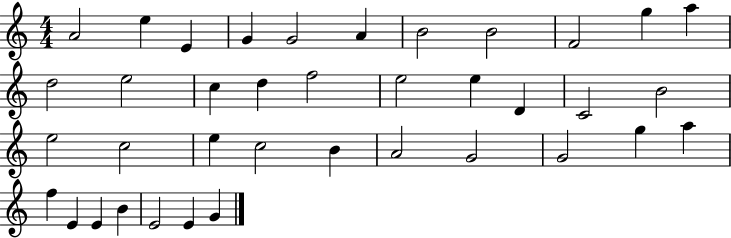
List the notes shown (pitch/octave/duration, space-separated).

A4/h E5/q E4/q G4/q G4/h A4/q B4/h B4/h F4/h G5/q A5/q D5/h E5/h C5/q D5/q F5/h E5/h E5/q D4/q C4/h B4/h E5/h C5/h E5/q C5/h B4/q A4/h G4/h G4/h G5/q A5/q F5/q E4/q E4/q B4/q E4/h E4/q G4/q